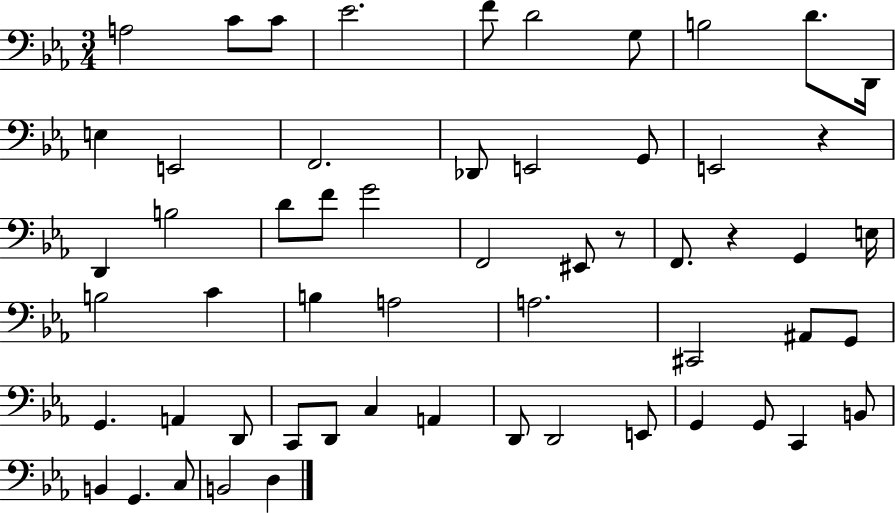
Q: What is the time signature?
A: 3/4